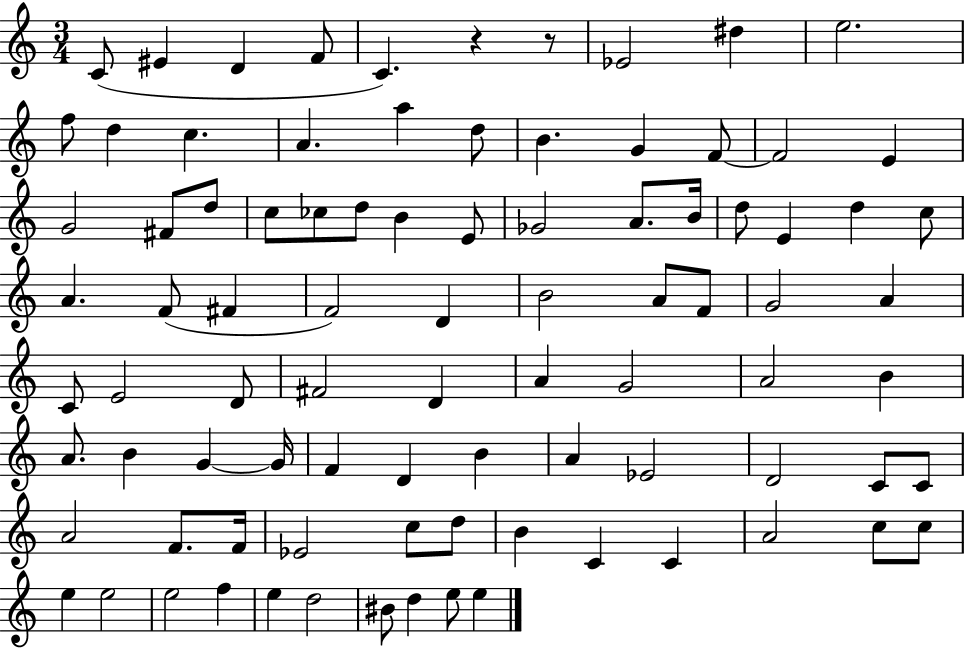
X:1
T:
M:3/4
L:1/8
K:C
(C ^E2 D2 F | C3) z2 z | _E4 ^d2 | e6 |
f d2 c3 | A3 a2 d | B3 G2 F- | F4 E2 |
G4 ^F d | c _c d B2 E | _G4 A3/2 B/2 | d E2 d2 c |
A3 (F ^F2 | F4) D2 | B4 A F | G4 A2 |
C E4 D | ^F4 D2 | A2 G4 | A4 B2 |
A3/2 B2 G2- G/2 | F2 D2 B2 | A2 _E4 | D4 C C |
A4 F3/2 F/2 | _E4 c d | B2 C2 C2 | A4 c c |
e2 e4 | e4 f2 | e2 d4 | ^B d2 e e2 |]